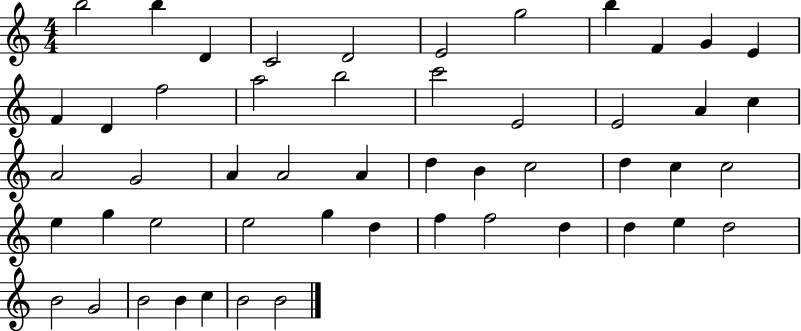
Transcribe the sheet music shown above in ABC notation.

X:1
T:
M:4/4
L:1/8
K:C
b4 b2 D2 | C4 D4 | E4 g4 | b2 F2 G2 E2 |
F2 D2 f4 | a4 b4 | c'4 E4 | E4 A2 c2 |
A4 G4 | A2 A4 A2 | d2 B2 c4 | d2 c2 c4 |
e2 g2 e4 | e4 g2 d2 | f2 f4 d2 | d2 e2 d4 |
B4 G4 | B4 B2 c2 | B4 B4 |]